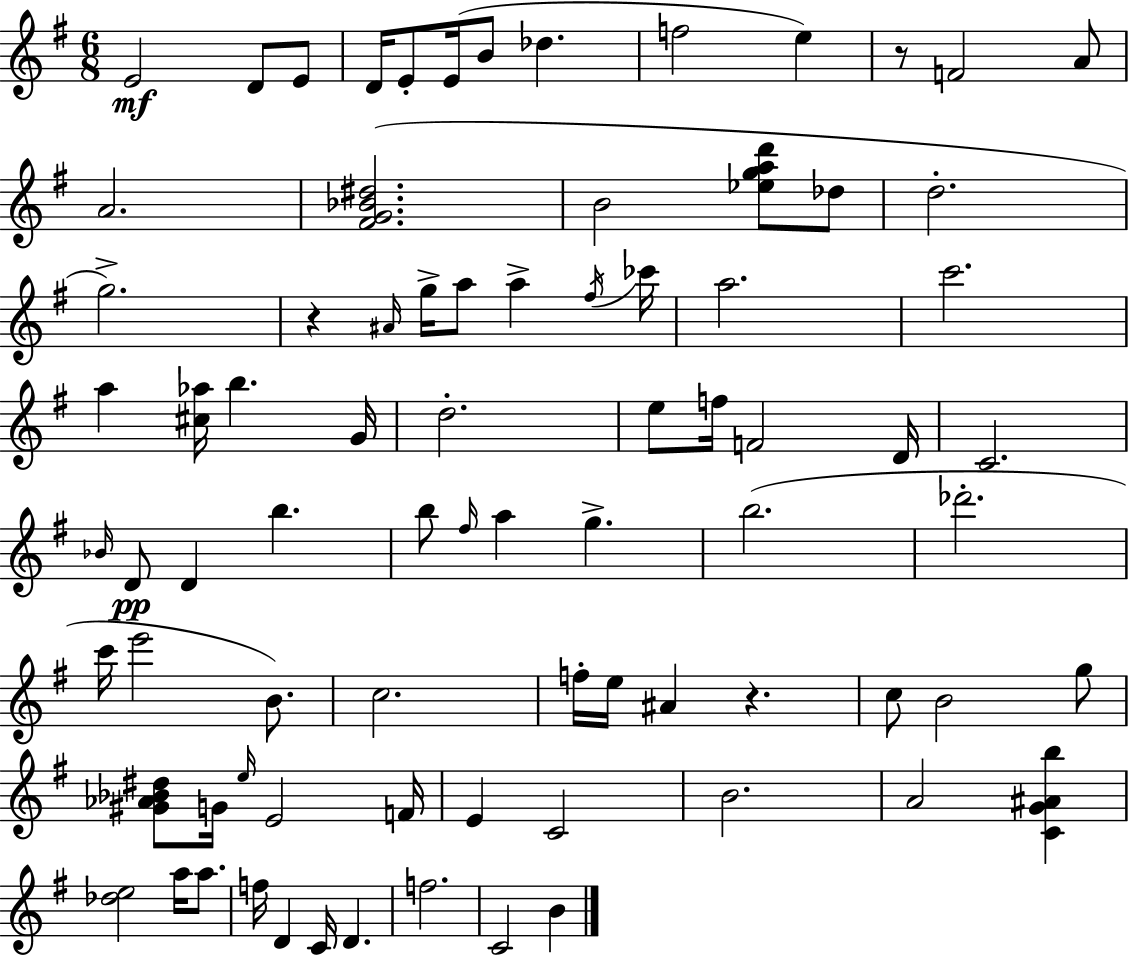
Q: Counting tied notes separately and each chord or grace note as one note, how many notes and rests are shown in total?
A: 80